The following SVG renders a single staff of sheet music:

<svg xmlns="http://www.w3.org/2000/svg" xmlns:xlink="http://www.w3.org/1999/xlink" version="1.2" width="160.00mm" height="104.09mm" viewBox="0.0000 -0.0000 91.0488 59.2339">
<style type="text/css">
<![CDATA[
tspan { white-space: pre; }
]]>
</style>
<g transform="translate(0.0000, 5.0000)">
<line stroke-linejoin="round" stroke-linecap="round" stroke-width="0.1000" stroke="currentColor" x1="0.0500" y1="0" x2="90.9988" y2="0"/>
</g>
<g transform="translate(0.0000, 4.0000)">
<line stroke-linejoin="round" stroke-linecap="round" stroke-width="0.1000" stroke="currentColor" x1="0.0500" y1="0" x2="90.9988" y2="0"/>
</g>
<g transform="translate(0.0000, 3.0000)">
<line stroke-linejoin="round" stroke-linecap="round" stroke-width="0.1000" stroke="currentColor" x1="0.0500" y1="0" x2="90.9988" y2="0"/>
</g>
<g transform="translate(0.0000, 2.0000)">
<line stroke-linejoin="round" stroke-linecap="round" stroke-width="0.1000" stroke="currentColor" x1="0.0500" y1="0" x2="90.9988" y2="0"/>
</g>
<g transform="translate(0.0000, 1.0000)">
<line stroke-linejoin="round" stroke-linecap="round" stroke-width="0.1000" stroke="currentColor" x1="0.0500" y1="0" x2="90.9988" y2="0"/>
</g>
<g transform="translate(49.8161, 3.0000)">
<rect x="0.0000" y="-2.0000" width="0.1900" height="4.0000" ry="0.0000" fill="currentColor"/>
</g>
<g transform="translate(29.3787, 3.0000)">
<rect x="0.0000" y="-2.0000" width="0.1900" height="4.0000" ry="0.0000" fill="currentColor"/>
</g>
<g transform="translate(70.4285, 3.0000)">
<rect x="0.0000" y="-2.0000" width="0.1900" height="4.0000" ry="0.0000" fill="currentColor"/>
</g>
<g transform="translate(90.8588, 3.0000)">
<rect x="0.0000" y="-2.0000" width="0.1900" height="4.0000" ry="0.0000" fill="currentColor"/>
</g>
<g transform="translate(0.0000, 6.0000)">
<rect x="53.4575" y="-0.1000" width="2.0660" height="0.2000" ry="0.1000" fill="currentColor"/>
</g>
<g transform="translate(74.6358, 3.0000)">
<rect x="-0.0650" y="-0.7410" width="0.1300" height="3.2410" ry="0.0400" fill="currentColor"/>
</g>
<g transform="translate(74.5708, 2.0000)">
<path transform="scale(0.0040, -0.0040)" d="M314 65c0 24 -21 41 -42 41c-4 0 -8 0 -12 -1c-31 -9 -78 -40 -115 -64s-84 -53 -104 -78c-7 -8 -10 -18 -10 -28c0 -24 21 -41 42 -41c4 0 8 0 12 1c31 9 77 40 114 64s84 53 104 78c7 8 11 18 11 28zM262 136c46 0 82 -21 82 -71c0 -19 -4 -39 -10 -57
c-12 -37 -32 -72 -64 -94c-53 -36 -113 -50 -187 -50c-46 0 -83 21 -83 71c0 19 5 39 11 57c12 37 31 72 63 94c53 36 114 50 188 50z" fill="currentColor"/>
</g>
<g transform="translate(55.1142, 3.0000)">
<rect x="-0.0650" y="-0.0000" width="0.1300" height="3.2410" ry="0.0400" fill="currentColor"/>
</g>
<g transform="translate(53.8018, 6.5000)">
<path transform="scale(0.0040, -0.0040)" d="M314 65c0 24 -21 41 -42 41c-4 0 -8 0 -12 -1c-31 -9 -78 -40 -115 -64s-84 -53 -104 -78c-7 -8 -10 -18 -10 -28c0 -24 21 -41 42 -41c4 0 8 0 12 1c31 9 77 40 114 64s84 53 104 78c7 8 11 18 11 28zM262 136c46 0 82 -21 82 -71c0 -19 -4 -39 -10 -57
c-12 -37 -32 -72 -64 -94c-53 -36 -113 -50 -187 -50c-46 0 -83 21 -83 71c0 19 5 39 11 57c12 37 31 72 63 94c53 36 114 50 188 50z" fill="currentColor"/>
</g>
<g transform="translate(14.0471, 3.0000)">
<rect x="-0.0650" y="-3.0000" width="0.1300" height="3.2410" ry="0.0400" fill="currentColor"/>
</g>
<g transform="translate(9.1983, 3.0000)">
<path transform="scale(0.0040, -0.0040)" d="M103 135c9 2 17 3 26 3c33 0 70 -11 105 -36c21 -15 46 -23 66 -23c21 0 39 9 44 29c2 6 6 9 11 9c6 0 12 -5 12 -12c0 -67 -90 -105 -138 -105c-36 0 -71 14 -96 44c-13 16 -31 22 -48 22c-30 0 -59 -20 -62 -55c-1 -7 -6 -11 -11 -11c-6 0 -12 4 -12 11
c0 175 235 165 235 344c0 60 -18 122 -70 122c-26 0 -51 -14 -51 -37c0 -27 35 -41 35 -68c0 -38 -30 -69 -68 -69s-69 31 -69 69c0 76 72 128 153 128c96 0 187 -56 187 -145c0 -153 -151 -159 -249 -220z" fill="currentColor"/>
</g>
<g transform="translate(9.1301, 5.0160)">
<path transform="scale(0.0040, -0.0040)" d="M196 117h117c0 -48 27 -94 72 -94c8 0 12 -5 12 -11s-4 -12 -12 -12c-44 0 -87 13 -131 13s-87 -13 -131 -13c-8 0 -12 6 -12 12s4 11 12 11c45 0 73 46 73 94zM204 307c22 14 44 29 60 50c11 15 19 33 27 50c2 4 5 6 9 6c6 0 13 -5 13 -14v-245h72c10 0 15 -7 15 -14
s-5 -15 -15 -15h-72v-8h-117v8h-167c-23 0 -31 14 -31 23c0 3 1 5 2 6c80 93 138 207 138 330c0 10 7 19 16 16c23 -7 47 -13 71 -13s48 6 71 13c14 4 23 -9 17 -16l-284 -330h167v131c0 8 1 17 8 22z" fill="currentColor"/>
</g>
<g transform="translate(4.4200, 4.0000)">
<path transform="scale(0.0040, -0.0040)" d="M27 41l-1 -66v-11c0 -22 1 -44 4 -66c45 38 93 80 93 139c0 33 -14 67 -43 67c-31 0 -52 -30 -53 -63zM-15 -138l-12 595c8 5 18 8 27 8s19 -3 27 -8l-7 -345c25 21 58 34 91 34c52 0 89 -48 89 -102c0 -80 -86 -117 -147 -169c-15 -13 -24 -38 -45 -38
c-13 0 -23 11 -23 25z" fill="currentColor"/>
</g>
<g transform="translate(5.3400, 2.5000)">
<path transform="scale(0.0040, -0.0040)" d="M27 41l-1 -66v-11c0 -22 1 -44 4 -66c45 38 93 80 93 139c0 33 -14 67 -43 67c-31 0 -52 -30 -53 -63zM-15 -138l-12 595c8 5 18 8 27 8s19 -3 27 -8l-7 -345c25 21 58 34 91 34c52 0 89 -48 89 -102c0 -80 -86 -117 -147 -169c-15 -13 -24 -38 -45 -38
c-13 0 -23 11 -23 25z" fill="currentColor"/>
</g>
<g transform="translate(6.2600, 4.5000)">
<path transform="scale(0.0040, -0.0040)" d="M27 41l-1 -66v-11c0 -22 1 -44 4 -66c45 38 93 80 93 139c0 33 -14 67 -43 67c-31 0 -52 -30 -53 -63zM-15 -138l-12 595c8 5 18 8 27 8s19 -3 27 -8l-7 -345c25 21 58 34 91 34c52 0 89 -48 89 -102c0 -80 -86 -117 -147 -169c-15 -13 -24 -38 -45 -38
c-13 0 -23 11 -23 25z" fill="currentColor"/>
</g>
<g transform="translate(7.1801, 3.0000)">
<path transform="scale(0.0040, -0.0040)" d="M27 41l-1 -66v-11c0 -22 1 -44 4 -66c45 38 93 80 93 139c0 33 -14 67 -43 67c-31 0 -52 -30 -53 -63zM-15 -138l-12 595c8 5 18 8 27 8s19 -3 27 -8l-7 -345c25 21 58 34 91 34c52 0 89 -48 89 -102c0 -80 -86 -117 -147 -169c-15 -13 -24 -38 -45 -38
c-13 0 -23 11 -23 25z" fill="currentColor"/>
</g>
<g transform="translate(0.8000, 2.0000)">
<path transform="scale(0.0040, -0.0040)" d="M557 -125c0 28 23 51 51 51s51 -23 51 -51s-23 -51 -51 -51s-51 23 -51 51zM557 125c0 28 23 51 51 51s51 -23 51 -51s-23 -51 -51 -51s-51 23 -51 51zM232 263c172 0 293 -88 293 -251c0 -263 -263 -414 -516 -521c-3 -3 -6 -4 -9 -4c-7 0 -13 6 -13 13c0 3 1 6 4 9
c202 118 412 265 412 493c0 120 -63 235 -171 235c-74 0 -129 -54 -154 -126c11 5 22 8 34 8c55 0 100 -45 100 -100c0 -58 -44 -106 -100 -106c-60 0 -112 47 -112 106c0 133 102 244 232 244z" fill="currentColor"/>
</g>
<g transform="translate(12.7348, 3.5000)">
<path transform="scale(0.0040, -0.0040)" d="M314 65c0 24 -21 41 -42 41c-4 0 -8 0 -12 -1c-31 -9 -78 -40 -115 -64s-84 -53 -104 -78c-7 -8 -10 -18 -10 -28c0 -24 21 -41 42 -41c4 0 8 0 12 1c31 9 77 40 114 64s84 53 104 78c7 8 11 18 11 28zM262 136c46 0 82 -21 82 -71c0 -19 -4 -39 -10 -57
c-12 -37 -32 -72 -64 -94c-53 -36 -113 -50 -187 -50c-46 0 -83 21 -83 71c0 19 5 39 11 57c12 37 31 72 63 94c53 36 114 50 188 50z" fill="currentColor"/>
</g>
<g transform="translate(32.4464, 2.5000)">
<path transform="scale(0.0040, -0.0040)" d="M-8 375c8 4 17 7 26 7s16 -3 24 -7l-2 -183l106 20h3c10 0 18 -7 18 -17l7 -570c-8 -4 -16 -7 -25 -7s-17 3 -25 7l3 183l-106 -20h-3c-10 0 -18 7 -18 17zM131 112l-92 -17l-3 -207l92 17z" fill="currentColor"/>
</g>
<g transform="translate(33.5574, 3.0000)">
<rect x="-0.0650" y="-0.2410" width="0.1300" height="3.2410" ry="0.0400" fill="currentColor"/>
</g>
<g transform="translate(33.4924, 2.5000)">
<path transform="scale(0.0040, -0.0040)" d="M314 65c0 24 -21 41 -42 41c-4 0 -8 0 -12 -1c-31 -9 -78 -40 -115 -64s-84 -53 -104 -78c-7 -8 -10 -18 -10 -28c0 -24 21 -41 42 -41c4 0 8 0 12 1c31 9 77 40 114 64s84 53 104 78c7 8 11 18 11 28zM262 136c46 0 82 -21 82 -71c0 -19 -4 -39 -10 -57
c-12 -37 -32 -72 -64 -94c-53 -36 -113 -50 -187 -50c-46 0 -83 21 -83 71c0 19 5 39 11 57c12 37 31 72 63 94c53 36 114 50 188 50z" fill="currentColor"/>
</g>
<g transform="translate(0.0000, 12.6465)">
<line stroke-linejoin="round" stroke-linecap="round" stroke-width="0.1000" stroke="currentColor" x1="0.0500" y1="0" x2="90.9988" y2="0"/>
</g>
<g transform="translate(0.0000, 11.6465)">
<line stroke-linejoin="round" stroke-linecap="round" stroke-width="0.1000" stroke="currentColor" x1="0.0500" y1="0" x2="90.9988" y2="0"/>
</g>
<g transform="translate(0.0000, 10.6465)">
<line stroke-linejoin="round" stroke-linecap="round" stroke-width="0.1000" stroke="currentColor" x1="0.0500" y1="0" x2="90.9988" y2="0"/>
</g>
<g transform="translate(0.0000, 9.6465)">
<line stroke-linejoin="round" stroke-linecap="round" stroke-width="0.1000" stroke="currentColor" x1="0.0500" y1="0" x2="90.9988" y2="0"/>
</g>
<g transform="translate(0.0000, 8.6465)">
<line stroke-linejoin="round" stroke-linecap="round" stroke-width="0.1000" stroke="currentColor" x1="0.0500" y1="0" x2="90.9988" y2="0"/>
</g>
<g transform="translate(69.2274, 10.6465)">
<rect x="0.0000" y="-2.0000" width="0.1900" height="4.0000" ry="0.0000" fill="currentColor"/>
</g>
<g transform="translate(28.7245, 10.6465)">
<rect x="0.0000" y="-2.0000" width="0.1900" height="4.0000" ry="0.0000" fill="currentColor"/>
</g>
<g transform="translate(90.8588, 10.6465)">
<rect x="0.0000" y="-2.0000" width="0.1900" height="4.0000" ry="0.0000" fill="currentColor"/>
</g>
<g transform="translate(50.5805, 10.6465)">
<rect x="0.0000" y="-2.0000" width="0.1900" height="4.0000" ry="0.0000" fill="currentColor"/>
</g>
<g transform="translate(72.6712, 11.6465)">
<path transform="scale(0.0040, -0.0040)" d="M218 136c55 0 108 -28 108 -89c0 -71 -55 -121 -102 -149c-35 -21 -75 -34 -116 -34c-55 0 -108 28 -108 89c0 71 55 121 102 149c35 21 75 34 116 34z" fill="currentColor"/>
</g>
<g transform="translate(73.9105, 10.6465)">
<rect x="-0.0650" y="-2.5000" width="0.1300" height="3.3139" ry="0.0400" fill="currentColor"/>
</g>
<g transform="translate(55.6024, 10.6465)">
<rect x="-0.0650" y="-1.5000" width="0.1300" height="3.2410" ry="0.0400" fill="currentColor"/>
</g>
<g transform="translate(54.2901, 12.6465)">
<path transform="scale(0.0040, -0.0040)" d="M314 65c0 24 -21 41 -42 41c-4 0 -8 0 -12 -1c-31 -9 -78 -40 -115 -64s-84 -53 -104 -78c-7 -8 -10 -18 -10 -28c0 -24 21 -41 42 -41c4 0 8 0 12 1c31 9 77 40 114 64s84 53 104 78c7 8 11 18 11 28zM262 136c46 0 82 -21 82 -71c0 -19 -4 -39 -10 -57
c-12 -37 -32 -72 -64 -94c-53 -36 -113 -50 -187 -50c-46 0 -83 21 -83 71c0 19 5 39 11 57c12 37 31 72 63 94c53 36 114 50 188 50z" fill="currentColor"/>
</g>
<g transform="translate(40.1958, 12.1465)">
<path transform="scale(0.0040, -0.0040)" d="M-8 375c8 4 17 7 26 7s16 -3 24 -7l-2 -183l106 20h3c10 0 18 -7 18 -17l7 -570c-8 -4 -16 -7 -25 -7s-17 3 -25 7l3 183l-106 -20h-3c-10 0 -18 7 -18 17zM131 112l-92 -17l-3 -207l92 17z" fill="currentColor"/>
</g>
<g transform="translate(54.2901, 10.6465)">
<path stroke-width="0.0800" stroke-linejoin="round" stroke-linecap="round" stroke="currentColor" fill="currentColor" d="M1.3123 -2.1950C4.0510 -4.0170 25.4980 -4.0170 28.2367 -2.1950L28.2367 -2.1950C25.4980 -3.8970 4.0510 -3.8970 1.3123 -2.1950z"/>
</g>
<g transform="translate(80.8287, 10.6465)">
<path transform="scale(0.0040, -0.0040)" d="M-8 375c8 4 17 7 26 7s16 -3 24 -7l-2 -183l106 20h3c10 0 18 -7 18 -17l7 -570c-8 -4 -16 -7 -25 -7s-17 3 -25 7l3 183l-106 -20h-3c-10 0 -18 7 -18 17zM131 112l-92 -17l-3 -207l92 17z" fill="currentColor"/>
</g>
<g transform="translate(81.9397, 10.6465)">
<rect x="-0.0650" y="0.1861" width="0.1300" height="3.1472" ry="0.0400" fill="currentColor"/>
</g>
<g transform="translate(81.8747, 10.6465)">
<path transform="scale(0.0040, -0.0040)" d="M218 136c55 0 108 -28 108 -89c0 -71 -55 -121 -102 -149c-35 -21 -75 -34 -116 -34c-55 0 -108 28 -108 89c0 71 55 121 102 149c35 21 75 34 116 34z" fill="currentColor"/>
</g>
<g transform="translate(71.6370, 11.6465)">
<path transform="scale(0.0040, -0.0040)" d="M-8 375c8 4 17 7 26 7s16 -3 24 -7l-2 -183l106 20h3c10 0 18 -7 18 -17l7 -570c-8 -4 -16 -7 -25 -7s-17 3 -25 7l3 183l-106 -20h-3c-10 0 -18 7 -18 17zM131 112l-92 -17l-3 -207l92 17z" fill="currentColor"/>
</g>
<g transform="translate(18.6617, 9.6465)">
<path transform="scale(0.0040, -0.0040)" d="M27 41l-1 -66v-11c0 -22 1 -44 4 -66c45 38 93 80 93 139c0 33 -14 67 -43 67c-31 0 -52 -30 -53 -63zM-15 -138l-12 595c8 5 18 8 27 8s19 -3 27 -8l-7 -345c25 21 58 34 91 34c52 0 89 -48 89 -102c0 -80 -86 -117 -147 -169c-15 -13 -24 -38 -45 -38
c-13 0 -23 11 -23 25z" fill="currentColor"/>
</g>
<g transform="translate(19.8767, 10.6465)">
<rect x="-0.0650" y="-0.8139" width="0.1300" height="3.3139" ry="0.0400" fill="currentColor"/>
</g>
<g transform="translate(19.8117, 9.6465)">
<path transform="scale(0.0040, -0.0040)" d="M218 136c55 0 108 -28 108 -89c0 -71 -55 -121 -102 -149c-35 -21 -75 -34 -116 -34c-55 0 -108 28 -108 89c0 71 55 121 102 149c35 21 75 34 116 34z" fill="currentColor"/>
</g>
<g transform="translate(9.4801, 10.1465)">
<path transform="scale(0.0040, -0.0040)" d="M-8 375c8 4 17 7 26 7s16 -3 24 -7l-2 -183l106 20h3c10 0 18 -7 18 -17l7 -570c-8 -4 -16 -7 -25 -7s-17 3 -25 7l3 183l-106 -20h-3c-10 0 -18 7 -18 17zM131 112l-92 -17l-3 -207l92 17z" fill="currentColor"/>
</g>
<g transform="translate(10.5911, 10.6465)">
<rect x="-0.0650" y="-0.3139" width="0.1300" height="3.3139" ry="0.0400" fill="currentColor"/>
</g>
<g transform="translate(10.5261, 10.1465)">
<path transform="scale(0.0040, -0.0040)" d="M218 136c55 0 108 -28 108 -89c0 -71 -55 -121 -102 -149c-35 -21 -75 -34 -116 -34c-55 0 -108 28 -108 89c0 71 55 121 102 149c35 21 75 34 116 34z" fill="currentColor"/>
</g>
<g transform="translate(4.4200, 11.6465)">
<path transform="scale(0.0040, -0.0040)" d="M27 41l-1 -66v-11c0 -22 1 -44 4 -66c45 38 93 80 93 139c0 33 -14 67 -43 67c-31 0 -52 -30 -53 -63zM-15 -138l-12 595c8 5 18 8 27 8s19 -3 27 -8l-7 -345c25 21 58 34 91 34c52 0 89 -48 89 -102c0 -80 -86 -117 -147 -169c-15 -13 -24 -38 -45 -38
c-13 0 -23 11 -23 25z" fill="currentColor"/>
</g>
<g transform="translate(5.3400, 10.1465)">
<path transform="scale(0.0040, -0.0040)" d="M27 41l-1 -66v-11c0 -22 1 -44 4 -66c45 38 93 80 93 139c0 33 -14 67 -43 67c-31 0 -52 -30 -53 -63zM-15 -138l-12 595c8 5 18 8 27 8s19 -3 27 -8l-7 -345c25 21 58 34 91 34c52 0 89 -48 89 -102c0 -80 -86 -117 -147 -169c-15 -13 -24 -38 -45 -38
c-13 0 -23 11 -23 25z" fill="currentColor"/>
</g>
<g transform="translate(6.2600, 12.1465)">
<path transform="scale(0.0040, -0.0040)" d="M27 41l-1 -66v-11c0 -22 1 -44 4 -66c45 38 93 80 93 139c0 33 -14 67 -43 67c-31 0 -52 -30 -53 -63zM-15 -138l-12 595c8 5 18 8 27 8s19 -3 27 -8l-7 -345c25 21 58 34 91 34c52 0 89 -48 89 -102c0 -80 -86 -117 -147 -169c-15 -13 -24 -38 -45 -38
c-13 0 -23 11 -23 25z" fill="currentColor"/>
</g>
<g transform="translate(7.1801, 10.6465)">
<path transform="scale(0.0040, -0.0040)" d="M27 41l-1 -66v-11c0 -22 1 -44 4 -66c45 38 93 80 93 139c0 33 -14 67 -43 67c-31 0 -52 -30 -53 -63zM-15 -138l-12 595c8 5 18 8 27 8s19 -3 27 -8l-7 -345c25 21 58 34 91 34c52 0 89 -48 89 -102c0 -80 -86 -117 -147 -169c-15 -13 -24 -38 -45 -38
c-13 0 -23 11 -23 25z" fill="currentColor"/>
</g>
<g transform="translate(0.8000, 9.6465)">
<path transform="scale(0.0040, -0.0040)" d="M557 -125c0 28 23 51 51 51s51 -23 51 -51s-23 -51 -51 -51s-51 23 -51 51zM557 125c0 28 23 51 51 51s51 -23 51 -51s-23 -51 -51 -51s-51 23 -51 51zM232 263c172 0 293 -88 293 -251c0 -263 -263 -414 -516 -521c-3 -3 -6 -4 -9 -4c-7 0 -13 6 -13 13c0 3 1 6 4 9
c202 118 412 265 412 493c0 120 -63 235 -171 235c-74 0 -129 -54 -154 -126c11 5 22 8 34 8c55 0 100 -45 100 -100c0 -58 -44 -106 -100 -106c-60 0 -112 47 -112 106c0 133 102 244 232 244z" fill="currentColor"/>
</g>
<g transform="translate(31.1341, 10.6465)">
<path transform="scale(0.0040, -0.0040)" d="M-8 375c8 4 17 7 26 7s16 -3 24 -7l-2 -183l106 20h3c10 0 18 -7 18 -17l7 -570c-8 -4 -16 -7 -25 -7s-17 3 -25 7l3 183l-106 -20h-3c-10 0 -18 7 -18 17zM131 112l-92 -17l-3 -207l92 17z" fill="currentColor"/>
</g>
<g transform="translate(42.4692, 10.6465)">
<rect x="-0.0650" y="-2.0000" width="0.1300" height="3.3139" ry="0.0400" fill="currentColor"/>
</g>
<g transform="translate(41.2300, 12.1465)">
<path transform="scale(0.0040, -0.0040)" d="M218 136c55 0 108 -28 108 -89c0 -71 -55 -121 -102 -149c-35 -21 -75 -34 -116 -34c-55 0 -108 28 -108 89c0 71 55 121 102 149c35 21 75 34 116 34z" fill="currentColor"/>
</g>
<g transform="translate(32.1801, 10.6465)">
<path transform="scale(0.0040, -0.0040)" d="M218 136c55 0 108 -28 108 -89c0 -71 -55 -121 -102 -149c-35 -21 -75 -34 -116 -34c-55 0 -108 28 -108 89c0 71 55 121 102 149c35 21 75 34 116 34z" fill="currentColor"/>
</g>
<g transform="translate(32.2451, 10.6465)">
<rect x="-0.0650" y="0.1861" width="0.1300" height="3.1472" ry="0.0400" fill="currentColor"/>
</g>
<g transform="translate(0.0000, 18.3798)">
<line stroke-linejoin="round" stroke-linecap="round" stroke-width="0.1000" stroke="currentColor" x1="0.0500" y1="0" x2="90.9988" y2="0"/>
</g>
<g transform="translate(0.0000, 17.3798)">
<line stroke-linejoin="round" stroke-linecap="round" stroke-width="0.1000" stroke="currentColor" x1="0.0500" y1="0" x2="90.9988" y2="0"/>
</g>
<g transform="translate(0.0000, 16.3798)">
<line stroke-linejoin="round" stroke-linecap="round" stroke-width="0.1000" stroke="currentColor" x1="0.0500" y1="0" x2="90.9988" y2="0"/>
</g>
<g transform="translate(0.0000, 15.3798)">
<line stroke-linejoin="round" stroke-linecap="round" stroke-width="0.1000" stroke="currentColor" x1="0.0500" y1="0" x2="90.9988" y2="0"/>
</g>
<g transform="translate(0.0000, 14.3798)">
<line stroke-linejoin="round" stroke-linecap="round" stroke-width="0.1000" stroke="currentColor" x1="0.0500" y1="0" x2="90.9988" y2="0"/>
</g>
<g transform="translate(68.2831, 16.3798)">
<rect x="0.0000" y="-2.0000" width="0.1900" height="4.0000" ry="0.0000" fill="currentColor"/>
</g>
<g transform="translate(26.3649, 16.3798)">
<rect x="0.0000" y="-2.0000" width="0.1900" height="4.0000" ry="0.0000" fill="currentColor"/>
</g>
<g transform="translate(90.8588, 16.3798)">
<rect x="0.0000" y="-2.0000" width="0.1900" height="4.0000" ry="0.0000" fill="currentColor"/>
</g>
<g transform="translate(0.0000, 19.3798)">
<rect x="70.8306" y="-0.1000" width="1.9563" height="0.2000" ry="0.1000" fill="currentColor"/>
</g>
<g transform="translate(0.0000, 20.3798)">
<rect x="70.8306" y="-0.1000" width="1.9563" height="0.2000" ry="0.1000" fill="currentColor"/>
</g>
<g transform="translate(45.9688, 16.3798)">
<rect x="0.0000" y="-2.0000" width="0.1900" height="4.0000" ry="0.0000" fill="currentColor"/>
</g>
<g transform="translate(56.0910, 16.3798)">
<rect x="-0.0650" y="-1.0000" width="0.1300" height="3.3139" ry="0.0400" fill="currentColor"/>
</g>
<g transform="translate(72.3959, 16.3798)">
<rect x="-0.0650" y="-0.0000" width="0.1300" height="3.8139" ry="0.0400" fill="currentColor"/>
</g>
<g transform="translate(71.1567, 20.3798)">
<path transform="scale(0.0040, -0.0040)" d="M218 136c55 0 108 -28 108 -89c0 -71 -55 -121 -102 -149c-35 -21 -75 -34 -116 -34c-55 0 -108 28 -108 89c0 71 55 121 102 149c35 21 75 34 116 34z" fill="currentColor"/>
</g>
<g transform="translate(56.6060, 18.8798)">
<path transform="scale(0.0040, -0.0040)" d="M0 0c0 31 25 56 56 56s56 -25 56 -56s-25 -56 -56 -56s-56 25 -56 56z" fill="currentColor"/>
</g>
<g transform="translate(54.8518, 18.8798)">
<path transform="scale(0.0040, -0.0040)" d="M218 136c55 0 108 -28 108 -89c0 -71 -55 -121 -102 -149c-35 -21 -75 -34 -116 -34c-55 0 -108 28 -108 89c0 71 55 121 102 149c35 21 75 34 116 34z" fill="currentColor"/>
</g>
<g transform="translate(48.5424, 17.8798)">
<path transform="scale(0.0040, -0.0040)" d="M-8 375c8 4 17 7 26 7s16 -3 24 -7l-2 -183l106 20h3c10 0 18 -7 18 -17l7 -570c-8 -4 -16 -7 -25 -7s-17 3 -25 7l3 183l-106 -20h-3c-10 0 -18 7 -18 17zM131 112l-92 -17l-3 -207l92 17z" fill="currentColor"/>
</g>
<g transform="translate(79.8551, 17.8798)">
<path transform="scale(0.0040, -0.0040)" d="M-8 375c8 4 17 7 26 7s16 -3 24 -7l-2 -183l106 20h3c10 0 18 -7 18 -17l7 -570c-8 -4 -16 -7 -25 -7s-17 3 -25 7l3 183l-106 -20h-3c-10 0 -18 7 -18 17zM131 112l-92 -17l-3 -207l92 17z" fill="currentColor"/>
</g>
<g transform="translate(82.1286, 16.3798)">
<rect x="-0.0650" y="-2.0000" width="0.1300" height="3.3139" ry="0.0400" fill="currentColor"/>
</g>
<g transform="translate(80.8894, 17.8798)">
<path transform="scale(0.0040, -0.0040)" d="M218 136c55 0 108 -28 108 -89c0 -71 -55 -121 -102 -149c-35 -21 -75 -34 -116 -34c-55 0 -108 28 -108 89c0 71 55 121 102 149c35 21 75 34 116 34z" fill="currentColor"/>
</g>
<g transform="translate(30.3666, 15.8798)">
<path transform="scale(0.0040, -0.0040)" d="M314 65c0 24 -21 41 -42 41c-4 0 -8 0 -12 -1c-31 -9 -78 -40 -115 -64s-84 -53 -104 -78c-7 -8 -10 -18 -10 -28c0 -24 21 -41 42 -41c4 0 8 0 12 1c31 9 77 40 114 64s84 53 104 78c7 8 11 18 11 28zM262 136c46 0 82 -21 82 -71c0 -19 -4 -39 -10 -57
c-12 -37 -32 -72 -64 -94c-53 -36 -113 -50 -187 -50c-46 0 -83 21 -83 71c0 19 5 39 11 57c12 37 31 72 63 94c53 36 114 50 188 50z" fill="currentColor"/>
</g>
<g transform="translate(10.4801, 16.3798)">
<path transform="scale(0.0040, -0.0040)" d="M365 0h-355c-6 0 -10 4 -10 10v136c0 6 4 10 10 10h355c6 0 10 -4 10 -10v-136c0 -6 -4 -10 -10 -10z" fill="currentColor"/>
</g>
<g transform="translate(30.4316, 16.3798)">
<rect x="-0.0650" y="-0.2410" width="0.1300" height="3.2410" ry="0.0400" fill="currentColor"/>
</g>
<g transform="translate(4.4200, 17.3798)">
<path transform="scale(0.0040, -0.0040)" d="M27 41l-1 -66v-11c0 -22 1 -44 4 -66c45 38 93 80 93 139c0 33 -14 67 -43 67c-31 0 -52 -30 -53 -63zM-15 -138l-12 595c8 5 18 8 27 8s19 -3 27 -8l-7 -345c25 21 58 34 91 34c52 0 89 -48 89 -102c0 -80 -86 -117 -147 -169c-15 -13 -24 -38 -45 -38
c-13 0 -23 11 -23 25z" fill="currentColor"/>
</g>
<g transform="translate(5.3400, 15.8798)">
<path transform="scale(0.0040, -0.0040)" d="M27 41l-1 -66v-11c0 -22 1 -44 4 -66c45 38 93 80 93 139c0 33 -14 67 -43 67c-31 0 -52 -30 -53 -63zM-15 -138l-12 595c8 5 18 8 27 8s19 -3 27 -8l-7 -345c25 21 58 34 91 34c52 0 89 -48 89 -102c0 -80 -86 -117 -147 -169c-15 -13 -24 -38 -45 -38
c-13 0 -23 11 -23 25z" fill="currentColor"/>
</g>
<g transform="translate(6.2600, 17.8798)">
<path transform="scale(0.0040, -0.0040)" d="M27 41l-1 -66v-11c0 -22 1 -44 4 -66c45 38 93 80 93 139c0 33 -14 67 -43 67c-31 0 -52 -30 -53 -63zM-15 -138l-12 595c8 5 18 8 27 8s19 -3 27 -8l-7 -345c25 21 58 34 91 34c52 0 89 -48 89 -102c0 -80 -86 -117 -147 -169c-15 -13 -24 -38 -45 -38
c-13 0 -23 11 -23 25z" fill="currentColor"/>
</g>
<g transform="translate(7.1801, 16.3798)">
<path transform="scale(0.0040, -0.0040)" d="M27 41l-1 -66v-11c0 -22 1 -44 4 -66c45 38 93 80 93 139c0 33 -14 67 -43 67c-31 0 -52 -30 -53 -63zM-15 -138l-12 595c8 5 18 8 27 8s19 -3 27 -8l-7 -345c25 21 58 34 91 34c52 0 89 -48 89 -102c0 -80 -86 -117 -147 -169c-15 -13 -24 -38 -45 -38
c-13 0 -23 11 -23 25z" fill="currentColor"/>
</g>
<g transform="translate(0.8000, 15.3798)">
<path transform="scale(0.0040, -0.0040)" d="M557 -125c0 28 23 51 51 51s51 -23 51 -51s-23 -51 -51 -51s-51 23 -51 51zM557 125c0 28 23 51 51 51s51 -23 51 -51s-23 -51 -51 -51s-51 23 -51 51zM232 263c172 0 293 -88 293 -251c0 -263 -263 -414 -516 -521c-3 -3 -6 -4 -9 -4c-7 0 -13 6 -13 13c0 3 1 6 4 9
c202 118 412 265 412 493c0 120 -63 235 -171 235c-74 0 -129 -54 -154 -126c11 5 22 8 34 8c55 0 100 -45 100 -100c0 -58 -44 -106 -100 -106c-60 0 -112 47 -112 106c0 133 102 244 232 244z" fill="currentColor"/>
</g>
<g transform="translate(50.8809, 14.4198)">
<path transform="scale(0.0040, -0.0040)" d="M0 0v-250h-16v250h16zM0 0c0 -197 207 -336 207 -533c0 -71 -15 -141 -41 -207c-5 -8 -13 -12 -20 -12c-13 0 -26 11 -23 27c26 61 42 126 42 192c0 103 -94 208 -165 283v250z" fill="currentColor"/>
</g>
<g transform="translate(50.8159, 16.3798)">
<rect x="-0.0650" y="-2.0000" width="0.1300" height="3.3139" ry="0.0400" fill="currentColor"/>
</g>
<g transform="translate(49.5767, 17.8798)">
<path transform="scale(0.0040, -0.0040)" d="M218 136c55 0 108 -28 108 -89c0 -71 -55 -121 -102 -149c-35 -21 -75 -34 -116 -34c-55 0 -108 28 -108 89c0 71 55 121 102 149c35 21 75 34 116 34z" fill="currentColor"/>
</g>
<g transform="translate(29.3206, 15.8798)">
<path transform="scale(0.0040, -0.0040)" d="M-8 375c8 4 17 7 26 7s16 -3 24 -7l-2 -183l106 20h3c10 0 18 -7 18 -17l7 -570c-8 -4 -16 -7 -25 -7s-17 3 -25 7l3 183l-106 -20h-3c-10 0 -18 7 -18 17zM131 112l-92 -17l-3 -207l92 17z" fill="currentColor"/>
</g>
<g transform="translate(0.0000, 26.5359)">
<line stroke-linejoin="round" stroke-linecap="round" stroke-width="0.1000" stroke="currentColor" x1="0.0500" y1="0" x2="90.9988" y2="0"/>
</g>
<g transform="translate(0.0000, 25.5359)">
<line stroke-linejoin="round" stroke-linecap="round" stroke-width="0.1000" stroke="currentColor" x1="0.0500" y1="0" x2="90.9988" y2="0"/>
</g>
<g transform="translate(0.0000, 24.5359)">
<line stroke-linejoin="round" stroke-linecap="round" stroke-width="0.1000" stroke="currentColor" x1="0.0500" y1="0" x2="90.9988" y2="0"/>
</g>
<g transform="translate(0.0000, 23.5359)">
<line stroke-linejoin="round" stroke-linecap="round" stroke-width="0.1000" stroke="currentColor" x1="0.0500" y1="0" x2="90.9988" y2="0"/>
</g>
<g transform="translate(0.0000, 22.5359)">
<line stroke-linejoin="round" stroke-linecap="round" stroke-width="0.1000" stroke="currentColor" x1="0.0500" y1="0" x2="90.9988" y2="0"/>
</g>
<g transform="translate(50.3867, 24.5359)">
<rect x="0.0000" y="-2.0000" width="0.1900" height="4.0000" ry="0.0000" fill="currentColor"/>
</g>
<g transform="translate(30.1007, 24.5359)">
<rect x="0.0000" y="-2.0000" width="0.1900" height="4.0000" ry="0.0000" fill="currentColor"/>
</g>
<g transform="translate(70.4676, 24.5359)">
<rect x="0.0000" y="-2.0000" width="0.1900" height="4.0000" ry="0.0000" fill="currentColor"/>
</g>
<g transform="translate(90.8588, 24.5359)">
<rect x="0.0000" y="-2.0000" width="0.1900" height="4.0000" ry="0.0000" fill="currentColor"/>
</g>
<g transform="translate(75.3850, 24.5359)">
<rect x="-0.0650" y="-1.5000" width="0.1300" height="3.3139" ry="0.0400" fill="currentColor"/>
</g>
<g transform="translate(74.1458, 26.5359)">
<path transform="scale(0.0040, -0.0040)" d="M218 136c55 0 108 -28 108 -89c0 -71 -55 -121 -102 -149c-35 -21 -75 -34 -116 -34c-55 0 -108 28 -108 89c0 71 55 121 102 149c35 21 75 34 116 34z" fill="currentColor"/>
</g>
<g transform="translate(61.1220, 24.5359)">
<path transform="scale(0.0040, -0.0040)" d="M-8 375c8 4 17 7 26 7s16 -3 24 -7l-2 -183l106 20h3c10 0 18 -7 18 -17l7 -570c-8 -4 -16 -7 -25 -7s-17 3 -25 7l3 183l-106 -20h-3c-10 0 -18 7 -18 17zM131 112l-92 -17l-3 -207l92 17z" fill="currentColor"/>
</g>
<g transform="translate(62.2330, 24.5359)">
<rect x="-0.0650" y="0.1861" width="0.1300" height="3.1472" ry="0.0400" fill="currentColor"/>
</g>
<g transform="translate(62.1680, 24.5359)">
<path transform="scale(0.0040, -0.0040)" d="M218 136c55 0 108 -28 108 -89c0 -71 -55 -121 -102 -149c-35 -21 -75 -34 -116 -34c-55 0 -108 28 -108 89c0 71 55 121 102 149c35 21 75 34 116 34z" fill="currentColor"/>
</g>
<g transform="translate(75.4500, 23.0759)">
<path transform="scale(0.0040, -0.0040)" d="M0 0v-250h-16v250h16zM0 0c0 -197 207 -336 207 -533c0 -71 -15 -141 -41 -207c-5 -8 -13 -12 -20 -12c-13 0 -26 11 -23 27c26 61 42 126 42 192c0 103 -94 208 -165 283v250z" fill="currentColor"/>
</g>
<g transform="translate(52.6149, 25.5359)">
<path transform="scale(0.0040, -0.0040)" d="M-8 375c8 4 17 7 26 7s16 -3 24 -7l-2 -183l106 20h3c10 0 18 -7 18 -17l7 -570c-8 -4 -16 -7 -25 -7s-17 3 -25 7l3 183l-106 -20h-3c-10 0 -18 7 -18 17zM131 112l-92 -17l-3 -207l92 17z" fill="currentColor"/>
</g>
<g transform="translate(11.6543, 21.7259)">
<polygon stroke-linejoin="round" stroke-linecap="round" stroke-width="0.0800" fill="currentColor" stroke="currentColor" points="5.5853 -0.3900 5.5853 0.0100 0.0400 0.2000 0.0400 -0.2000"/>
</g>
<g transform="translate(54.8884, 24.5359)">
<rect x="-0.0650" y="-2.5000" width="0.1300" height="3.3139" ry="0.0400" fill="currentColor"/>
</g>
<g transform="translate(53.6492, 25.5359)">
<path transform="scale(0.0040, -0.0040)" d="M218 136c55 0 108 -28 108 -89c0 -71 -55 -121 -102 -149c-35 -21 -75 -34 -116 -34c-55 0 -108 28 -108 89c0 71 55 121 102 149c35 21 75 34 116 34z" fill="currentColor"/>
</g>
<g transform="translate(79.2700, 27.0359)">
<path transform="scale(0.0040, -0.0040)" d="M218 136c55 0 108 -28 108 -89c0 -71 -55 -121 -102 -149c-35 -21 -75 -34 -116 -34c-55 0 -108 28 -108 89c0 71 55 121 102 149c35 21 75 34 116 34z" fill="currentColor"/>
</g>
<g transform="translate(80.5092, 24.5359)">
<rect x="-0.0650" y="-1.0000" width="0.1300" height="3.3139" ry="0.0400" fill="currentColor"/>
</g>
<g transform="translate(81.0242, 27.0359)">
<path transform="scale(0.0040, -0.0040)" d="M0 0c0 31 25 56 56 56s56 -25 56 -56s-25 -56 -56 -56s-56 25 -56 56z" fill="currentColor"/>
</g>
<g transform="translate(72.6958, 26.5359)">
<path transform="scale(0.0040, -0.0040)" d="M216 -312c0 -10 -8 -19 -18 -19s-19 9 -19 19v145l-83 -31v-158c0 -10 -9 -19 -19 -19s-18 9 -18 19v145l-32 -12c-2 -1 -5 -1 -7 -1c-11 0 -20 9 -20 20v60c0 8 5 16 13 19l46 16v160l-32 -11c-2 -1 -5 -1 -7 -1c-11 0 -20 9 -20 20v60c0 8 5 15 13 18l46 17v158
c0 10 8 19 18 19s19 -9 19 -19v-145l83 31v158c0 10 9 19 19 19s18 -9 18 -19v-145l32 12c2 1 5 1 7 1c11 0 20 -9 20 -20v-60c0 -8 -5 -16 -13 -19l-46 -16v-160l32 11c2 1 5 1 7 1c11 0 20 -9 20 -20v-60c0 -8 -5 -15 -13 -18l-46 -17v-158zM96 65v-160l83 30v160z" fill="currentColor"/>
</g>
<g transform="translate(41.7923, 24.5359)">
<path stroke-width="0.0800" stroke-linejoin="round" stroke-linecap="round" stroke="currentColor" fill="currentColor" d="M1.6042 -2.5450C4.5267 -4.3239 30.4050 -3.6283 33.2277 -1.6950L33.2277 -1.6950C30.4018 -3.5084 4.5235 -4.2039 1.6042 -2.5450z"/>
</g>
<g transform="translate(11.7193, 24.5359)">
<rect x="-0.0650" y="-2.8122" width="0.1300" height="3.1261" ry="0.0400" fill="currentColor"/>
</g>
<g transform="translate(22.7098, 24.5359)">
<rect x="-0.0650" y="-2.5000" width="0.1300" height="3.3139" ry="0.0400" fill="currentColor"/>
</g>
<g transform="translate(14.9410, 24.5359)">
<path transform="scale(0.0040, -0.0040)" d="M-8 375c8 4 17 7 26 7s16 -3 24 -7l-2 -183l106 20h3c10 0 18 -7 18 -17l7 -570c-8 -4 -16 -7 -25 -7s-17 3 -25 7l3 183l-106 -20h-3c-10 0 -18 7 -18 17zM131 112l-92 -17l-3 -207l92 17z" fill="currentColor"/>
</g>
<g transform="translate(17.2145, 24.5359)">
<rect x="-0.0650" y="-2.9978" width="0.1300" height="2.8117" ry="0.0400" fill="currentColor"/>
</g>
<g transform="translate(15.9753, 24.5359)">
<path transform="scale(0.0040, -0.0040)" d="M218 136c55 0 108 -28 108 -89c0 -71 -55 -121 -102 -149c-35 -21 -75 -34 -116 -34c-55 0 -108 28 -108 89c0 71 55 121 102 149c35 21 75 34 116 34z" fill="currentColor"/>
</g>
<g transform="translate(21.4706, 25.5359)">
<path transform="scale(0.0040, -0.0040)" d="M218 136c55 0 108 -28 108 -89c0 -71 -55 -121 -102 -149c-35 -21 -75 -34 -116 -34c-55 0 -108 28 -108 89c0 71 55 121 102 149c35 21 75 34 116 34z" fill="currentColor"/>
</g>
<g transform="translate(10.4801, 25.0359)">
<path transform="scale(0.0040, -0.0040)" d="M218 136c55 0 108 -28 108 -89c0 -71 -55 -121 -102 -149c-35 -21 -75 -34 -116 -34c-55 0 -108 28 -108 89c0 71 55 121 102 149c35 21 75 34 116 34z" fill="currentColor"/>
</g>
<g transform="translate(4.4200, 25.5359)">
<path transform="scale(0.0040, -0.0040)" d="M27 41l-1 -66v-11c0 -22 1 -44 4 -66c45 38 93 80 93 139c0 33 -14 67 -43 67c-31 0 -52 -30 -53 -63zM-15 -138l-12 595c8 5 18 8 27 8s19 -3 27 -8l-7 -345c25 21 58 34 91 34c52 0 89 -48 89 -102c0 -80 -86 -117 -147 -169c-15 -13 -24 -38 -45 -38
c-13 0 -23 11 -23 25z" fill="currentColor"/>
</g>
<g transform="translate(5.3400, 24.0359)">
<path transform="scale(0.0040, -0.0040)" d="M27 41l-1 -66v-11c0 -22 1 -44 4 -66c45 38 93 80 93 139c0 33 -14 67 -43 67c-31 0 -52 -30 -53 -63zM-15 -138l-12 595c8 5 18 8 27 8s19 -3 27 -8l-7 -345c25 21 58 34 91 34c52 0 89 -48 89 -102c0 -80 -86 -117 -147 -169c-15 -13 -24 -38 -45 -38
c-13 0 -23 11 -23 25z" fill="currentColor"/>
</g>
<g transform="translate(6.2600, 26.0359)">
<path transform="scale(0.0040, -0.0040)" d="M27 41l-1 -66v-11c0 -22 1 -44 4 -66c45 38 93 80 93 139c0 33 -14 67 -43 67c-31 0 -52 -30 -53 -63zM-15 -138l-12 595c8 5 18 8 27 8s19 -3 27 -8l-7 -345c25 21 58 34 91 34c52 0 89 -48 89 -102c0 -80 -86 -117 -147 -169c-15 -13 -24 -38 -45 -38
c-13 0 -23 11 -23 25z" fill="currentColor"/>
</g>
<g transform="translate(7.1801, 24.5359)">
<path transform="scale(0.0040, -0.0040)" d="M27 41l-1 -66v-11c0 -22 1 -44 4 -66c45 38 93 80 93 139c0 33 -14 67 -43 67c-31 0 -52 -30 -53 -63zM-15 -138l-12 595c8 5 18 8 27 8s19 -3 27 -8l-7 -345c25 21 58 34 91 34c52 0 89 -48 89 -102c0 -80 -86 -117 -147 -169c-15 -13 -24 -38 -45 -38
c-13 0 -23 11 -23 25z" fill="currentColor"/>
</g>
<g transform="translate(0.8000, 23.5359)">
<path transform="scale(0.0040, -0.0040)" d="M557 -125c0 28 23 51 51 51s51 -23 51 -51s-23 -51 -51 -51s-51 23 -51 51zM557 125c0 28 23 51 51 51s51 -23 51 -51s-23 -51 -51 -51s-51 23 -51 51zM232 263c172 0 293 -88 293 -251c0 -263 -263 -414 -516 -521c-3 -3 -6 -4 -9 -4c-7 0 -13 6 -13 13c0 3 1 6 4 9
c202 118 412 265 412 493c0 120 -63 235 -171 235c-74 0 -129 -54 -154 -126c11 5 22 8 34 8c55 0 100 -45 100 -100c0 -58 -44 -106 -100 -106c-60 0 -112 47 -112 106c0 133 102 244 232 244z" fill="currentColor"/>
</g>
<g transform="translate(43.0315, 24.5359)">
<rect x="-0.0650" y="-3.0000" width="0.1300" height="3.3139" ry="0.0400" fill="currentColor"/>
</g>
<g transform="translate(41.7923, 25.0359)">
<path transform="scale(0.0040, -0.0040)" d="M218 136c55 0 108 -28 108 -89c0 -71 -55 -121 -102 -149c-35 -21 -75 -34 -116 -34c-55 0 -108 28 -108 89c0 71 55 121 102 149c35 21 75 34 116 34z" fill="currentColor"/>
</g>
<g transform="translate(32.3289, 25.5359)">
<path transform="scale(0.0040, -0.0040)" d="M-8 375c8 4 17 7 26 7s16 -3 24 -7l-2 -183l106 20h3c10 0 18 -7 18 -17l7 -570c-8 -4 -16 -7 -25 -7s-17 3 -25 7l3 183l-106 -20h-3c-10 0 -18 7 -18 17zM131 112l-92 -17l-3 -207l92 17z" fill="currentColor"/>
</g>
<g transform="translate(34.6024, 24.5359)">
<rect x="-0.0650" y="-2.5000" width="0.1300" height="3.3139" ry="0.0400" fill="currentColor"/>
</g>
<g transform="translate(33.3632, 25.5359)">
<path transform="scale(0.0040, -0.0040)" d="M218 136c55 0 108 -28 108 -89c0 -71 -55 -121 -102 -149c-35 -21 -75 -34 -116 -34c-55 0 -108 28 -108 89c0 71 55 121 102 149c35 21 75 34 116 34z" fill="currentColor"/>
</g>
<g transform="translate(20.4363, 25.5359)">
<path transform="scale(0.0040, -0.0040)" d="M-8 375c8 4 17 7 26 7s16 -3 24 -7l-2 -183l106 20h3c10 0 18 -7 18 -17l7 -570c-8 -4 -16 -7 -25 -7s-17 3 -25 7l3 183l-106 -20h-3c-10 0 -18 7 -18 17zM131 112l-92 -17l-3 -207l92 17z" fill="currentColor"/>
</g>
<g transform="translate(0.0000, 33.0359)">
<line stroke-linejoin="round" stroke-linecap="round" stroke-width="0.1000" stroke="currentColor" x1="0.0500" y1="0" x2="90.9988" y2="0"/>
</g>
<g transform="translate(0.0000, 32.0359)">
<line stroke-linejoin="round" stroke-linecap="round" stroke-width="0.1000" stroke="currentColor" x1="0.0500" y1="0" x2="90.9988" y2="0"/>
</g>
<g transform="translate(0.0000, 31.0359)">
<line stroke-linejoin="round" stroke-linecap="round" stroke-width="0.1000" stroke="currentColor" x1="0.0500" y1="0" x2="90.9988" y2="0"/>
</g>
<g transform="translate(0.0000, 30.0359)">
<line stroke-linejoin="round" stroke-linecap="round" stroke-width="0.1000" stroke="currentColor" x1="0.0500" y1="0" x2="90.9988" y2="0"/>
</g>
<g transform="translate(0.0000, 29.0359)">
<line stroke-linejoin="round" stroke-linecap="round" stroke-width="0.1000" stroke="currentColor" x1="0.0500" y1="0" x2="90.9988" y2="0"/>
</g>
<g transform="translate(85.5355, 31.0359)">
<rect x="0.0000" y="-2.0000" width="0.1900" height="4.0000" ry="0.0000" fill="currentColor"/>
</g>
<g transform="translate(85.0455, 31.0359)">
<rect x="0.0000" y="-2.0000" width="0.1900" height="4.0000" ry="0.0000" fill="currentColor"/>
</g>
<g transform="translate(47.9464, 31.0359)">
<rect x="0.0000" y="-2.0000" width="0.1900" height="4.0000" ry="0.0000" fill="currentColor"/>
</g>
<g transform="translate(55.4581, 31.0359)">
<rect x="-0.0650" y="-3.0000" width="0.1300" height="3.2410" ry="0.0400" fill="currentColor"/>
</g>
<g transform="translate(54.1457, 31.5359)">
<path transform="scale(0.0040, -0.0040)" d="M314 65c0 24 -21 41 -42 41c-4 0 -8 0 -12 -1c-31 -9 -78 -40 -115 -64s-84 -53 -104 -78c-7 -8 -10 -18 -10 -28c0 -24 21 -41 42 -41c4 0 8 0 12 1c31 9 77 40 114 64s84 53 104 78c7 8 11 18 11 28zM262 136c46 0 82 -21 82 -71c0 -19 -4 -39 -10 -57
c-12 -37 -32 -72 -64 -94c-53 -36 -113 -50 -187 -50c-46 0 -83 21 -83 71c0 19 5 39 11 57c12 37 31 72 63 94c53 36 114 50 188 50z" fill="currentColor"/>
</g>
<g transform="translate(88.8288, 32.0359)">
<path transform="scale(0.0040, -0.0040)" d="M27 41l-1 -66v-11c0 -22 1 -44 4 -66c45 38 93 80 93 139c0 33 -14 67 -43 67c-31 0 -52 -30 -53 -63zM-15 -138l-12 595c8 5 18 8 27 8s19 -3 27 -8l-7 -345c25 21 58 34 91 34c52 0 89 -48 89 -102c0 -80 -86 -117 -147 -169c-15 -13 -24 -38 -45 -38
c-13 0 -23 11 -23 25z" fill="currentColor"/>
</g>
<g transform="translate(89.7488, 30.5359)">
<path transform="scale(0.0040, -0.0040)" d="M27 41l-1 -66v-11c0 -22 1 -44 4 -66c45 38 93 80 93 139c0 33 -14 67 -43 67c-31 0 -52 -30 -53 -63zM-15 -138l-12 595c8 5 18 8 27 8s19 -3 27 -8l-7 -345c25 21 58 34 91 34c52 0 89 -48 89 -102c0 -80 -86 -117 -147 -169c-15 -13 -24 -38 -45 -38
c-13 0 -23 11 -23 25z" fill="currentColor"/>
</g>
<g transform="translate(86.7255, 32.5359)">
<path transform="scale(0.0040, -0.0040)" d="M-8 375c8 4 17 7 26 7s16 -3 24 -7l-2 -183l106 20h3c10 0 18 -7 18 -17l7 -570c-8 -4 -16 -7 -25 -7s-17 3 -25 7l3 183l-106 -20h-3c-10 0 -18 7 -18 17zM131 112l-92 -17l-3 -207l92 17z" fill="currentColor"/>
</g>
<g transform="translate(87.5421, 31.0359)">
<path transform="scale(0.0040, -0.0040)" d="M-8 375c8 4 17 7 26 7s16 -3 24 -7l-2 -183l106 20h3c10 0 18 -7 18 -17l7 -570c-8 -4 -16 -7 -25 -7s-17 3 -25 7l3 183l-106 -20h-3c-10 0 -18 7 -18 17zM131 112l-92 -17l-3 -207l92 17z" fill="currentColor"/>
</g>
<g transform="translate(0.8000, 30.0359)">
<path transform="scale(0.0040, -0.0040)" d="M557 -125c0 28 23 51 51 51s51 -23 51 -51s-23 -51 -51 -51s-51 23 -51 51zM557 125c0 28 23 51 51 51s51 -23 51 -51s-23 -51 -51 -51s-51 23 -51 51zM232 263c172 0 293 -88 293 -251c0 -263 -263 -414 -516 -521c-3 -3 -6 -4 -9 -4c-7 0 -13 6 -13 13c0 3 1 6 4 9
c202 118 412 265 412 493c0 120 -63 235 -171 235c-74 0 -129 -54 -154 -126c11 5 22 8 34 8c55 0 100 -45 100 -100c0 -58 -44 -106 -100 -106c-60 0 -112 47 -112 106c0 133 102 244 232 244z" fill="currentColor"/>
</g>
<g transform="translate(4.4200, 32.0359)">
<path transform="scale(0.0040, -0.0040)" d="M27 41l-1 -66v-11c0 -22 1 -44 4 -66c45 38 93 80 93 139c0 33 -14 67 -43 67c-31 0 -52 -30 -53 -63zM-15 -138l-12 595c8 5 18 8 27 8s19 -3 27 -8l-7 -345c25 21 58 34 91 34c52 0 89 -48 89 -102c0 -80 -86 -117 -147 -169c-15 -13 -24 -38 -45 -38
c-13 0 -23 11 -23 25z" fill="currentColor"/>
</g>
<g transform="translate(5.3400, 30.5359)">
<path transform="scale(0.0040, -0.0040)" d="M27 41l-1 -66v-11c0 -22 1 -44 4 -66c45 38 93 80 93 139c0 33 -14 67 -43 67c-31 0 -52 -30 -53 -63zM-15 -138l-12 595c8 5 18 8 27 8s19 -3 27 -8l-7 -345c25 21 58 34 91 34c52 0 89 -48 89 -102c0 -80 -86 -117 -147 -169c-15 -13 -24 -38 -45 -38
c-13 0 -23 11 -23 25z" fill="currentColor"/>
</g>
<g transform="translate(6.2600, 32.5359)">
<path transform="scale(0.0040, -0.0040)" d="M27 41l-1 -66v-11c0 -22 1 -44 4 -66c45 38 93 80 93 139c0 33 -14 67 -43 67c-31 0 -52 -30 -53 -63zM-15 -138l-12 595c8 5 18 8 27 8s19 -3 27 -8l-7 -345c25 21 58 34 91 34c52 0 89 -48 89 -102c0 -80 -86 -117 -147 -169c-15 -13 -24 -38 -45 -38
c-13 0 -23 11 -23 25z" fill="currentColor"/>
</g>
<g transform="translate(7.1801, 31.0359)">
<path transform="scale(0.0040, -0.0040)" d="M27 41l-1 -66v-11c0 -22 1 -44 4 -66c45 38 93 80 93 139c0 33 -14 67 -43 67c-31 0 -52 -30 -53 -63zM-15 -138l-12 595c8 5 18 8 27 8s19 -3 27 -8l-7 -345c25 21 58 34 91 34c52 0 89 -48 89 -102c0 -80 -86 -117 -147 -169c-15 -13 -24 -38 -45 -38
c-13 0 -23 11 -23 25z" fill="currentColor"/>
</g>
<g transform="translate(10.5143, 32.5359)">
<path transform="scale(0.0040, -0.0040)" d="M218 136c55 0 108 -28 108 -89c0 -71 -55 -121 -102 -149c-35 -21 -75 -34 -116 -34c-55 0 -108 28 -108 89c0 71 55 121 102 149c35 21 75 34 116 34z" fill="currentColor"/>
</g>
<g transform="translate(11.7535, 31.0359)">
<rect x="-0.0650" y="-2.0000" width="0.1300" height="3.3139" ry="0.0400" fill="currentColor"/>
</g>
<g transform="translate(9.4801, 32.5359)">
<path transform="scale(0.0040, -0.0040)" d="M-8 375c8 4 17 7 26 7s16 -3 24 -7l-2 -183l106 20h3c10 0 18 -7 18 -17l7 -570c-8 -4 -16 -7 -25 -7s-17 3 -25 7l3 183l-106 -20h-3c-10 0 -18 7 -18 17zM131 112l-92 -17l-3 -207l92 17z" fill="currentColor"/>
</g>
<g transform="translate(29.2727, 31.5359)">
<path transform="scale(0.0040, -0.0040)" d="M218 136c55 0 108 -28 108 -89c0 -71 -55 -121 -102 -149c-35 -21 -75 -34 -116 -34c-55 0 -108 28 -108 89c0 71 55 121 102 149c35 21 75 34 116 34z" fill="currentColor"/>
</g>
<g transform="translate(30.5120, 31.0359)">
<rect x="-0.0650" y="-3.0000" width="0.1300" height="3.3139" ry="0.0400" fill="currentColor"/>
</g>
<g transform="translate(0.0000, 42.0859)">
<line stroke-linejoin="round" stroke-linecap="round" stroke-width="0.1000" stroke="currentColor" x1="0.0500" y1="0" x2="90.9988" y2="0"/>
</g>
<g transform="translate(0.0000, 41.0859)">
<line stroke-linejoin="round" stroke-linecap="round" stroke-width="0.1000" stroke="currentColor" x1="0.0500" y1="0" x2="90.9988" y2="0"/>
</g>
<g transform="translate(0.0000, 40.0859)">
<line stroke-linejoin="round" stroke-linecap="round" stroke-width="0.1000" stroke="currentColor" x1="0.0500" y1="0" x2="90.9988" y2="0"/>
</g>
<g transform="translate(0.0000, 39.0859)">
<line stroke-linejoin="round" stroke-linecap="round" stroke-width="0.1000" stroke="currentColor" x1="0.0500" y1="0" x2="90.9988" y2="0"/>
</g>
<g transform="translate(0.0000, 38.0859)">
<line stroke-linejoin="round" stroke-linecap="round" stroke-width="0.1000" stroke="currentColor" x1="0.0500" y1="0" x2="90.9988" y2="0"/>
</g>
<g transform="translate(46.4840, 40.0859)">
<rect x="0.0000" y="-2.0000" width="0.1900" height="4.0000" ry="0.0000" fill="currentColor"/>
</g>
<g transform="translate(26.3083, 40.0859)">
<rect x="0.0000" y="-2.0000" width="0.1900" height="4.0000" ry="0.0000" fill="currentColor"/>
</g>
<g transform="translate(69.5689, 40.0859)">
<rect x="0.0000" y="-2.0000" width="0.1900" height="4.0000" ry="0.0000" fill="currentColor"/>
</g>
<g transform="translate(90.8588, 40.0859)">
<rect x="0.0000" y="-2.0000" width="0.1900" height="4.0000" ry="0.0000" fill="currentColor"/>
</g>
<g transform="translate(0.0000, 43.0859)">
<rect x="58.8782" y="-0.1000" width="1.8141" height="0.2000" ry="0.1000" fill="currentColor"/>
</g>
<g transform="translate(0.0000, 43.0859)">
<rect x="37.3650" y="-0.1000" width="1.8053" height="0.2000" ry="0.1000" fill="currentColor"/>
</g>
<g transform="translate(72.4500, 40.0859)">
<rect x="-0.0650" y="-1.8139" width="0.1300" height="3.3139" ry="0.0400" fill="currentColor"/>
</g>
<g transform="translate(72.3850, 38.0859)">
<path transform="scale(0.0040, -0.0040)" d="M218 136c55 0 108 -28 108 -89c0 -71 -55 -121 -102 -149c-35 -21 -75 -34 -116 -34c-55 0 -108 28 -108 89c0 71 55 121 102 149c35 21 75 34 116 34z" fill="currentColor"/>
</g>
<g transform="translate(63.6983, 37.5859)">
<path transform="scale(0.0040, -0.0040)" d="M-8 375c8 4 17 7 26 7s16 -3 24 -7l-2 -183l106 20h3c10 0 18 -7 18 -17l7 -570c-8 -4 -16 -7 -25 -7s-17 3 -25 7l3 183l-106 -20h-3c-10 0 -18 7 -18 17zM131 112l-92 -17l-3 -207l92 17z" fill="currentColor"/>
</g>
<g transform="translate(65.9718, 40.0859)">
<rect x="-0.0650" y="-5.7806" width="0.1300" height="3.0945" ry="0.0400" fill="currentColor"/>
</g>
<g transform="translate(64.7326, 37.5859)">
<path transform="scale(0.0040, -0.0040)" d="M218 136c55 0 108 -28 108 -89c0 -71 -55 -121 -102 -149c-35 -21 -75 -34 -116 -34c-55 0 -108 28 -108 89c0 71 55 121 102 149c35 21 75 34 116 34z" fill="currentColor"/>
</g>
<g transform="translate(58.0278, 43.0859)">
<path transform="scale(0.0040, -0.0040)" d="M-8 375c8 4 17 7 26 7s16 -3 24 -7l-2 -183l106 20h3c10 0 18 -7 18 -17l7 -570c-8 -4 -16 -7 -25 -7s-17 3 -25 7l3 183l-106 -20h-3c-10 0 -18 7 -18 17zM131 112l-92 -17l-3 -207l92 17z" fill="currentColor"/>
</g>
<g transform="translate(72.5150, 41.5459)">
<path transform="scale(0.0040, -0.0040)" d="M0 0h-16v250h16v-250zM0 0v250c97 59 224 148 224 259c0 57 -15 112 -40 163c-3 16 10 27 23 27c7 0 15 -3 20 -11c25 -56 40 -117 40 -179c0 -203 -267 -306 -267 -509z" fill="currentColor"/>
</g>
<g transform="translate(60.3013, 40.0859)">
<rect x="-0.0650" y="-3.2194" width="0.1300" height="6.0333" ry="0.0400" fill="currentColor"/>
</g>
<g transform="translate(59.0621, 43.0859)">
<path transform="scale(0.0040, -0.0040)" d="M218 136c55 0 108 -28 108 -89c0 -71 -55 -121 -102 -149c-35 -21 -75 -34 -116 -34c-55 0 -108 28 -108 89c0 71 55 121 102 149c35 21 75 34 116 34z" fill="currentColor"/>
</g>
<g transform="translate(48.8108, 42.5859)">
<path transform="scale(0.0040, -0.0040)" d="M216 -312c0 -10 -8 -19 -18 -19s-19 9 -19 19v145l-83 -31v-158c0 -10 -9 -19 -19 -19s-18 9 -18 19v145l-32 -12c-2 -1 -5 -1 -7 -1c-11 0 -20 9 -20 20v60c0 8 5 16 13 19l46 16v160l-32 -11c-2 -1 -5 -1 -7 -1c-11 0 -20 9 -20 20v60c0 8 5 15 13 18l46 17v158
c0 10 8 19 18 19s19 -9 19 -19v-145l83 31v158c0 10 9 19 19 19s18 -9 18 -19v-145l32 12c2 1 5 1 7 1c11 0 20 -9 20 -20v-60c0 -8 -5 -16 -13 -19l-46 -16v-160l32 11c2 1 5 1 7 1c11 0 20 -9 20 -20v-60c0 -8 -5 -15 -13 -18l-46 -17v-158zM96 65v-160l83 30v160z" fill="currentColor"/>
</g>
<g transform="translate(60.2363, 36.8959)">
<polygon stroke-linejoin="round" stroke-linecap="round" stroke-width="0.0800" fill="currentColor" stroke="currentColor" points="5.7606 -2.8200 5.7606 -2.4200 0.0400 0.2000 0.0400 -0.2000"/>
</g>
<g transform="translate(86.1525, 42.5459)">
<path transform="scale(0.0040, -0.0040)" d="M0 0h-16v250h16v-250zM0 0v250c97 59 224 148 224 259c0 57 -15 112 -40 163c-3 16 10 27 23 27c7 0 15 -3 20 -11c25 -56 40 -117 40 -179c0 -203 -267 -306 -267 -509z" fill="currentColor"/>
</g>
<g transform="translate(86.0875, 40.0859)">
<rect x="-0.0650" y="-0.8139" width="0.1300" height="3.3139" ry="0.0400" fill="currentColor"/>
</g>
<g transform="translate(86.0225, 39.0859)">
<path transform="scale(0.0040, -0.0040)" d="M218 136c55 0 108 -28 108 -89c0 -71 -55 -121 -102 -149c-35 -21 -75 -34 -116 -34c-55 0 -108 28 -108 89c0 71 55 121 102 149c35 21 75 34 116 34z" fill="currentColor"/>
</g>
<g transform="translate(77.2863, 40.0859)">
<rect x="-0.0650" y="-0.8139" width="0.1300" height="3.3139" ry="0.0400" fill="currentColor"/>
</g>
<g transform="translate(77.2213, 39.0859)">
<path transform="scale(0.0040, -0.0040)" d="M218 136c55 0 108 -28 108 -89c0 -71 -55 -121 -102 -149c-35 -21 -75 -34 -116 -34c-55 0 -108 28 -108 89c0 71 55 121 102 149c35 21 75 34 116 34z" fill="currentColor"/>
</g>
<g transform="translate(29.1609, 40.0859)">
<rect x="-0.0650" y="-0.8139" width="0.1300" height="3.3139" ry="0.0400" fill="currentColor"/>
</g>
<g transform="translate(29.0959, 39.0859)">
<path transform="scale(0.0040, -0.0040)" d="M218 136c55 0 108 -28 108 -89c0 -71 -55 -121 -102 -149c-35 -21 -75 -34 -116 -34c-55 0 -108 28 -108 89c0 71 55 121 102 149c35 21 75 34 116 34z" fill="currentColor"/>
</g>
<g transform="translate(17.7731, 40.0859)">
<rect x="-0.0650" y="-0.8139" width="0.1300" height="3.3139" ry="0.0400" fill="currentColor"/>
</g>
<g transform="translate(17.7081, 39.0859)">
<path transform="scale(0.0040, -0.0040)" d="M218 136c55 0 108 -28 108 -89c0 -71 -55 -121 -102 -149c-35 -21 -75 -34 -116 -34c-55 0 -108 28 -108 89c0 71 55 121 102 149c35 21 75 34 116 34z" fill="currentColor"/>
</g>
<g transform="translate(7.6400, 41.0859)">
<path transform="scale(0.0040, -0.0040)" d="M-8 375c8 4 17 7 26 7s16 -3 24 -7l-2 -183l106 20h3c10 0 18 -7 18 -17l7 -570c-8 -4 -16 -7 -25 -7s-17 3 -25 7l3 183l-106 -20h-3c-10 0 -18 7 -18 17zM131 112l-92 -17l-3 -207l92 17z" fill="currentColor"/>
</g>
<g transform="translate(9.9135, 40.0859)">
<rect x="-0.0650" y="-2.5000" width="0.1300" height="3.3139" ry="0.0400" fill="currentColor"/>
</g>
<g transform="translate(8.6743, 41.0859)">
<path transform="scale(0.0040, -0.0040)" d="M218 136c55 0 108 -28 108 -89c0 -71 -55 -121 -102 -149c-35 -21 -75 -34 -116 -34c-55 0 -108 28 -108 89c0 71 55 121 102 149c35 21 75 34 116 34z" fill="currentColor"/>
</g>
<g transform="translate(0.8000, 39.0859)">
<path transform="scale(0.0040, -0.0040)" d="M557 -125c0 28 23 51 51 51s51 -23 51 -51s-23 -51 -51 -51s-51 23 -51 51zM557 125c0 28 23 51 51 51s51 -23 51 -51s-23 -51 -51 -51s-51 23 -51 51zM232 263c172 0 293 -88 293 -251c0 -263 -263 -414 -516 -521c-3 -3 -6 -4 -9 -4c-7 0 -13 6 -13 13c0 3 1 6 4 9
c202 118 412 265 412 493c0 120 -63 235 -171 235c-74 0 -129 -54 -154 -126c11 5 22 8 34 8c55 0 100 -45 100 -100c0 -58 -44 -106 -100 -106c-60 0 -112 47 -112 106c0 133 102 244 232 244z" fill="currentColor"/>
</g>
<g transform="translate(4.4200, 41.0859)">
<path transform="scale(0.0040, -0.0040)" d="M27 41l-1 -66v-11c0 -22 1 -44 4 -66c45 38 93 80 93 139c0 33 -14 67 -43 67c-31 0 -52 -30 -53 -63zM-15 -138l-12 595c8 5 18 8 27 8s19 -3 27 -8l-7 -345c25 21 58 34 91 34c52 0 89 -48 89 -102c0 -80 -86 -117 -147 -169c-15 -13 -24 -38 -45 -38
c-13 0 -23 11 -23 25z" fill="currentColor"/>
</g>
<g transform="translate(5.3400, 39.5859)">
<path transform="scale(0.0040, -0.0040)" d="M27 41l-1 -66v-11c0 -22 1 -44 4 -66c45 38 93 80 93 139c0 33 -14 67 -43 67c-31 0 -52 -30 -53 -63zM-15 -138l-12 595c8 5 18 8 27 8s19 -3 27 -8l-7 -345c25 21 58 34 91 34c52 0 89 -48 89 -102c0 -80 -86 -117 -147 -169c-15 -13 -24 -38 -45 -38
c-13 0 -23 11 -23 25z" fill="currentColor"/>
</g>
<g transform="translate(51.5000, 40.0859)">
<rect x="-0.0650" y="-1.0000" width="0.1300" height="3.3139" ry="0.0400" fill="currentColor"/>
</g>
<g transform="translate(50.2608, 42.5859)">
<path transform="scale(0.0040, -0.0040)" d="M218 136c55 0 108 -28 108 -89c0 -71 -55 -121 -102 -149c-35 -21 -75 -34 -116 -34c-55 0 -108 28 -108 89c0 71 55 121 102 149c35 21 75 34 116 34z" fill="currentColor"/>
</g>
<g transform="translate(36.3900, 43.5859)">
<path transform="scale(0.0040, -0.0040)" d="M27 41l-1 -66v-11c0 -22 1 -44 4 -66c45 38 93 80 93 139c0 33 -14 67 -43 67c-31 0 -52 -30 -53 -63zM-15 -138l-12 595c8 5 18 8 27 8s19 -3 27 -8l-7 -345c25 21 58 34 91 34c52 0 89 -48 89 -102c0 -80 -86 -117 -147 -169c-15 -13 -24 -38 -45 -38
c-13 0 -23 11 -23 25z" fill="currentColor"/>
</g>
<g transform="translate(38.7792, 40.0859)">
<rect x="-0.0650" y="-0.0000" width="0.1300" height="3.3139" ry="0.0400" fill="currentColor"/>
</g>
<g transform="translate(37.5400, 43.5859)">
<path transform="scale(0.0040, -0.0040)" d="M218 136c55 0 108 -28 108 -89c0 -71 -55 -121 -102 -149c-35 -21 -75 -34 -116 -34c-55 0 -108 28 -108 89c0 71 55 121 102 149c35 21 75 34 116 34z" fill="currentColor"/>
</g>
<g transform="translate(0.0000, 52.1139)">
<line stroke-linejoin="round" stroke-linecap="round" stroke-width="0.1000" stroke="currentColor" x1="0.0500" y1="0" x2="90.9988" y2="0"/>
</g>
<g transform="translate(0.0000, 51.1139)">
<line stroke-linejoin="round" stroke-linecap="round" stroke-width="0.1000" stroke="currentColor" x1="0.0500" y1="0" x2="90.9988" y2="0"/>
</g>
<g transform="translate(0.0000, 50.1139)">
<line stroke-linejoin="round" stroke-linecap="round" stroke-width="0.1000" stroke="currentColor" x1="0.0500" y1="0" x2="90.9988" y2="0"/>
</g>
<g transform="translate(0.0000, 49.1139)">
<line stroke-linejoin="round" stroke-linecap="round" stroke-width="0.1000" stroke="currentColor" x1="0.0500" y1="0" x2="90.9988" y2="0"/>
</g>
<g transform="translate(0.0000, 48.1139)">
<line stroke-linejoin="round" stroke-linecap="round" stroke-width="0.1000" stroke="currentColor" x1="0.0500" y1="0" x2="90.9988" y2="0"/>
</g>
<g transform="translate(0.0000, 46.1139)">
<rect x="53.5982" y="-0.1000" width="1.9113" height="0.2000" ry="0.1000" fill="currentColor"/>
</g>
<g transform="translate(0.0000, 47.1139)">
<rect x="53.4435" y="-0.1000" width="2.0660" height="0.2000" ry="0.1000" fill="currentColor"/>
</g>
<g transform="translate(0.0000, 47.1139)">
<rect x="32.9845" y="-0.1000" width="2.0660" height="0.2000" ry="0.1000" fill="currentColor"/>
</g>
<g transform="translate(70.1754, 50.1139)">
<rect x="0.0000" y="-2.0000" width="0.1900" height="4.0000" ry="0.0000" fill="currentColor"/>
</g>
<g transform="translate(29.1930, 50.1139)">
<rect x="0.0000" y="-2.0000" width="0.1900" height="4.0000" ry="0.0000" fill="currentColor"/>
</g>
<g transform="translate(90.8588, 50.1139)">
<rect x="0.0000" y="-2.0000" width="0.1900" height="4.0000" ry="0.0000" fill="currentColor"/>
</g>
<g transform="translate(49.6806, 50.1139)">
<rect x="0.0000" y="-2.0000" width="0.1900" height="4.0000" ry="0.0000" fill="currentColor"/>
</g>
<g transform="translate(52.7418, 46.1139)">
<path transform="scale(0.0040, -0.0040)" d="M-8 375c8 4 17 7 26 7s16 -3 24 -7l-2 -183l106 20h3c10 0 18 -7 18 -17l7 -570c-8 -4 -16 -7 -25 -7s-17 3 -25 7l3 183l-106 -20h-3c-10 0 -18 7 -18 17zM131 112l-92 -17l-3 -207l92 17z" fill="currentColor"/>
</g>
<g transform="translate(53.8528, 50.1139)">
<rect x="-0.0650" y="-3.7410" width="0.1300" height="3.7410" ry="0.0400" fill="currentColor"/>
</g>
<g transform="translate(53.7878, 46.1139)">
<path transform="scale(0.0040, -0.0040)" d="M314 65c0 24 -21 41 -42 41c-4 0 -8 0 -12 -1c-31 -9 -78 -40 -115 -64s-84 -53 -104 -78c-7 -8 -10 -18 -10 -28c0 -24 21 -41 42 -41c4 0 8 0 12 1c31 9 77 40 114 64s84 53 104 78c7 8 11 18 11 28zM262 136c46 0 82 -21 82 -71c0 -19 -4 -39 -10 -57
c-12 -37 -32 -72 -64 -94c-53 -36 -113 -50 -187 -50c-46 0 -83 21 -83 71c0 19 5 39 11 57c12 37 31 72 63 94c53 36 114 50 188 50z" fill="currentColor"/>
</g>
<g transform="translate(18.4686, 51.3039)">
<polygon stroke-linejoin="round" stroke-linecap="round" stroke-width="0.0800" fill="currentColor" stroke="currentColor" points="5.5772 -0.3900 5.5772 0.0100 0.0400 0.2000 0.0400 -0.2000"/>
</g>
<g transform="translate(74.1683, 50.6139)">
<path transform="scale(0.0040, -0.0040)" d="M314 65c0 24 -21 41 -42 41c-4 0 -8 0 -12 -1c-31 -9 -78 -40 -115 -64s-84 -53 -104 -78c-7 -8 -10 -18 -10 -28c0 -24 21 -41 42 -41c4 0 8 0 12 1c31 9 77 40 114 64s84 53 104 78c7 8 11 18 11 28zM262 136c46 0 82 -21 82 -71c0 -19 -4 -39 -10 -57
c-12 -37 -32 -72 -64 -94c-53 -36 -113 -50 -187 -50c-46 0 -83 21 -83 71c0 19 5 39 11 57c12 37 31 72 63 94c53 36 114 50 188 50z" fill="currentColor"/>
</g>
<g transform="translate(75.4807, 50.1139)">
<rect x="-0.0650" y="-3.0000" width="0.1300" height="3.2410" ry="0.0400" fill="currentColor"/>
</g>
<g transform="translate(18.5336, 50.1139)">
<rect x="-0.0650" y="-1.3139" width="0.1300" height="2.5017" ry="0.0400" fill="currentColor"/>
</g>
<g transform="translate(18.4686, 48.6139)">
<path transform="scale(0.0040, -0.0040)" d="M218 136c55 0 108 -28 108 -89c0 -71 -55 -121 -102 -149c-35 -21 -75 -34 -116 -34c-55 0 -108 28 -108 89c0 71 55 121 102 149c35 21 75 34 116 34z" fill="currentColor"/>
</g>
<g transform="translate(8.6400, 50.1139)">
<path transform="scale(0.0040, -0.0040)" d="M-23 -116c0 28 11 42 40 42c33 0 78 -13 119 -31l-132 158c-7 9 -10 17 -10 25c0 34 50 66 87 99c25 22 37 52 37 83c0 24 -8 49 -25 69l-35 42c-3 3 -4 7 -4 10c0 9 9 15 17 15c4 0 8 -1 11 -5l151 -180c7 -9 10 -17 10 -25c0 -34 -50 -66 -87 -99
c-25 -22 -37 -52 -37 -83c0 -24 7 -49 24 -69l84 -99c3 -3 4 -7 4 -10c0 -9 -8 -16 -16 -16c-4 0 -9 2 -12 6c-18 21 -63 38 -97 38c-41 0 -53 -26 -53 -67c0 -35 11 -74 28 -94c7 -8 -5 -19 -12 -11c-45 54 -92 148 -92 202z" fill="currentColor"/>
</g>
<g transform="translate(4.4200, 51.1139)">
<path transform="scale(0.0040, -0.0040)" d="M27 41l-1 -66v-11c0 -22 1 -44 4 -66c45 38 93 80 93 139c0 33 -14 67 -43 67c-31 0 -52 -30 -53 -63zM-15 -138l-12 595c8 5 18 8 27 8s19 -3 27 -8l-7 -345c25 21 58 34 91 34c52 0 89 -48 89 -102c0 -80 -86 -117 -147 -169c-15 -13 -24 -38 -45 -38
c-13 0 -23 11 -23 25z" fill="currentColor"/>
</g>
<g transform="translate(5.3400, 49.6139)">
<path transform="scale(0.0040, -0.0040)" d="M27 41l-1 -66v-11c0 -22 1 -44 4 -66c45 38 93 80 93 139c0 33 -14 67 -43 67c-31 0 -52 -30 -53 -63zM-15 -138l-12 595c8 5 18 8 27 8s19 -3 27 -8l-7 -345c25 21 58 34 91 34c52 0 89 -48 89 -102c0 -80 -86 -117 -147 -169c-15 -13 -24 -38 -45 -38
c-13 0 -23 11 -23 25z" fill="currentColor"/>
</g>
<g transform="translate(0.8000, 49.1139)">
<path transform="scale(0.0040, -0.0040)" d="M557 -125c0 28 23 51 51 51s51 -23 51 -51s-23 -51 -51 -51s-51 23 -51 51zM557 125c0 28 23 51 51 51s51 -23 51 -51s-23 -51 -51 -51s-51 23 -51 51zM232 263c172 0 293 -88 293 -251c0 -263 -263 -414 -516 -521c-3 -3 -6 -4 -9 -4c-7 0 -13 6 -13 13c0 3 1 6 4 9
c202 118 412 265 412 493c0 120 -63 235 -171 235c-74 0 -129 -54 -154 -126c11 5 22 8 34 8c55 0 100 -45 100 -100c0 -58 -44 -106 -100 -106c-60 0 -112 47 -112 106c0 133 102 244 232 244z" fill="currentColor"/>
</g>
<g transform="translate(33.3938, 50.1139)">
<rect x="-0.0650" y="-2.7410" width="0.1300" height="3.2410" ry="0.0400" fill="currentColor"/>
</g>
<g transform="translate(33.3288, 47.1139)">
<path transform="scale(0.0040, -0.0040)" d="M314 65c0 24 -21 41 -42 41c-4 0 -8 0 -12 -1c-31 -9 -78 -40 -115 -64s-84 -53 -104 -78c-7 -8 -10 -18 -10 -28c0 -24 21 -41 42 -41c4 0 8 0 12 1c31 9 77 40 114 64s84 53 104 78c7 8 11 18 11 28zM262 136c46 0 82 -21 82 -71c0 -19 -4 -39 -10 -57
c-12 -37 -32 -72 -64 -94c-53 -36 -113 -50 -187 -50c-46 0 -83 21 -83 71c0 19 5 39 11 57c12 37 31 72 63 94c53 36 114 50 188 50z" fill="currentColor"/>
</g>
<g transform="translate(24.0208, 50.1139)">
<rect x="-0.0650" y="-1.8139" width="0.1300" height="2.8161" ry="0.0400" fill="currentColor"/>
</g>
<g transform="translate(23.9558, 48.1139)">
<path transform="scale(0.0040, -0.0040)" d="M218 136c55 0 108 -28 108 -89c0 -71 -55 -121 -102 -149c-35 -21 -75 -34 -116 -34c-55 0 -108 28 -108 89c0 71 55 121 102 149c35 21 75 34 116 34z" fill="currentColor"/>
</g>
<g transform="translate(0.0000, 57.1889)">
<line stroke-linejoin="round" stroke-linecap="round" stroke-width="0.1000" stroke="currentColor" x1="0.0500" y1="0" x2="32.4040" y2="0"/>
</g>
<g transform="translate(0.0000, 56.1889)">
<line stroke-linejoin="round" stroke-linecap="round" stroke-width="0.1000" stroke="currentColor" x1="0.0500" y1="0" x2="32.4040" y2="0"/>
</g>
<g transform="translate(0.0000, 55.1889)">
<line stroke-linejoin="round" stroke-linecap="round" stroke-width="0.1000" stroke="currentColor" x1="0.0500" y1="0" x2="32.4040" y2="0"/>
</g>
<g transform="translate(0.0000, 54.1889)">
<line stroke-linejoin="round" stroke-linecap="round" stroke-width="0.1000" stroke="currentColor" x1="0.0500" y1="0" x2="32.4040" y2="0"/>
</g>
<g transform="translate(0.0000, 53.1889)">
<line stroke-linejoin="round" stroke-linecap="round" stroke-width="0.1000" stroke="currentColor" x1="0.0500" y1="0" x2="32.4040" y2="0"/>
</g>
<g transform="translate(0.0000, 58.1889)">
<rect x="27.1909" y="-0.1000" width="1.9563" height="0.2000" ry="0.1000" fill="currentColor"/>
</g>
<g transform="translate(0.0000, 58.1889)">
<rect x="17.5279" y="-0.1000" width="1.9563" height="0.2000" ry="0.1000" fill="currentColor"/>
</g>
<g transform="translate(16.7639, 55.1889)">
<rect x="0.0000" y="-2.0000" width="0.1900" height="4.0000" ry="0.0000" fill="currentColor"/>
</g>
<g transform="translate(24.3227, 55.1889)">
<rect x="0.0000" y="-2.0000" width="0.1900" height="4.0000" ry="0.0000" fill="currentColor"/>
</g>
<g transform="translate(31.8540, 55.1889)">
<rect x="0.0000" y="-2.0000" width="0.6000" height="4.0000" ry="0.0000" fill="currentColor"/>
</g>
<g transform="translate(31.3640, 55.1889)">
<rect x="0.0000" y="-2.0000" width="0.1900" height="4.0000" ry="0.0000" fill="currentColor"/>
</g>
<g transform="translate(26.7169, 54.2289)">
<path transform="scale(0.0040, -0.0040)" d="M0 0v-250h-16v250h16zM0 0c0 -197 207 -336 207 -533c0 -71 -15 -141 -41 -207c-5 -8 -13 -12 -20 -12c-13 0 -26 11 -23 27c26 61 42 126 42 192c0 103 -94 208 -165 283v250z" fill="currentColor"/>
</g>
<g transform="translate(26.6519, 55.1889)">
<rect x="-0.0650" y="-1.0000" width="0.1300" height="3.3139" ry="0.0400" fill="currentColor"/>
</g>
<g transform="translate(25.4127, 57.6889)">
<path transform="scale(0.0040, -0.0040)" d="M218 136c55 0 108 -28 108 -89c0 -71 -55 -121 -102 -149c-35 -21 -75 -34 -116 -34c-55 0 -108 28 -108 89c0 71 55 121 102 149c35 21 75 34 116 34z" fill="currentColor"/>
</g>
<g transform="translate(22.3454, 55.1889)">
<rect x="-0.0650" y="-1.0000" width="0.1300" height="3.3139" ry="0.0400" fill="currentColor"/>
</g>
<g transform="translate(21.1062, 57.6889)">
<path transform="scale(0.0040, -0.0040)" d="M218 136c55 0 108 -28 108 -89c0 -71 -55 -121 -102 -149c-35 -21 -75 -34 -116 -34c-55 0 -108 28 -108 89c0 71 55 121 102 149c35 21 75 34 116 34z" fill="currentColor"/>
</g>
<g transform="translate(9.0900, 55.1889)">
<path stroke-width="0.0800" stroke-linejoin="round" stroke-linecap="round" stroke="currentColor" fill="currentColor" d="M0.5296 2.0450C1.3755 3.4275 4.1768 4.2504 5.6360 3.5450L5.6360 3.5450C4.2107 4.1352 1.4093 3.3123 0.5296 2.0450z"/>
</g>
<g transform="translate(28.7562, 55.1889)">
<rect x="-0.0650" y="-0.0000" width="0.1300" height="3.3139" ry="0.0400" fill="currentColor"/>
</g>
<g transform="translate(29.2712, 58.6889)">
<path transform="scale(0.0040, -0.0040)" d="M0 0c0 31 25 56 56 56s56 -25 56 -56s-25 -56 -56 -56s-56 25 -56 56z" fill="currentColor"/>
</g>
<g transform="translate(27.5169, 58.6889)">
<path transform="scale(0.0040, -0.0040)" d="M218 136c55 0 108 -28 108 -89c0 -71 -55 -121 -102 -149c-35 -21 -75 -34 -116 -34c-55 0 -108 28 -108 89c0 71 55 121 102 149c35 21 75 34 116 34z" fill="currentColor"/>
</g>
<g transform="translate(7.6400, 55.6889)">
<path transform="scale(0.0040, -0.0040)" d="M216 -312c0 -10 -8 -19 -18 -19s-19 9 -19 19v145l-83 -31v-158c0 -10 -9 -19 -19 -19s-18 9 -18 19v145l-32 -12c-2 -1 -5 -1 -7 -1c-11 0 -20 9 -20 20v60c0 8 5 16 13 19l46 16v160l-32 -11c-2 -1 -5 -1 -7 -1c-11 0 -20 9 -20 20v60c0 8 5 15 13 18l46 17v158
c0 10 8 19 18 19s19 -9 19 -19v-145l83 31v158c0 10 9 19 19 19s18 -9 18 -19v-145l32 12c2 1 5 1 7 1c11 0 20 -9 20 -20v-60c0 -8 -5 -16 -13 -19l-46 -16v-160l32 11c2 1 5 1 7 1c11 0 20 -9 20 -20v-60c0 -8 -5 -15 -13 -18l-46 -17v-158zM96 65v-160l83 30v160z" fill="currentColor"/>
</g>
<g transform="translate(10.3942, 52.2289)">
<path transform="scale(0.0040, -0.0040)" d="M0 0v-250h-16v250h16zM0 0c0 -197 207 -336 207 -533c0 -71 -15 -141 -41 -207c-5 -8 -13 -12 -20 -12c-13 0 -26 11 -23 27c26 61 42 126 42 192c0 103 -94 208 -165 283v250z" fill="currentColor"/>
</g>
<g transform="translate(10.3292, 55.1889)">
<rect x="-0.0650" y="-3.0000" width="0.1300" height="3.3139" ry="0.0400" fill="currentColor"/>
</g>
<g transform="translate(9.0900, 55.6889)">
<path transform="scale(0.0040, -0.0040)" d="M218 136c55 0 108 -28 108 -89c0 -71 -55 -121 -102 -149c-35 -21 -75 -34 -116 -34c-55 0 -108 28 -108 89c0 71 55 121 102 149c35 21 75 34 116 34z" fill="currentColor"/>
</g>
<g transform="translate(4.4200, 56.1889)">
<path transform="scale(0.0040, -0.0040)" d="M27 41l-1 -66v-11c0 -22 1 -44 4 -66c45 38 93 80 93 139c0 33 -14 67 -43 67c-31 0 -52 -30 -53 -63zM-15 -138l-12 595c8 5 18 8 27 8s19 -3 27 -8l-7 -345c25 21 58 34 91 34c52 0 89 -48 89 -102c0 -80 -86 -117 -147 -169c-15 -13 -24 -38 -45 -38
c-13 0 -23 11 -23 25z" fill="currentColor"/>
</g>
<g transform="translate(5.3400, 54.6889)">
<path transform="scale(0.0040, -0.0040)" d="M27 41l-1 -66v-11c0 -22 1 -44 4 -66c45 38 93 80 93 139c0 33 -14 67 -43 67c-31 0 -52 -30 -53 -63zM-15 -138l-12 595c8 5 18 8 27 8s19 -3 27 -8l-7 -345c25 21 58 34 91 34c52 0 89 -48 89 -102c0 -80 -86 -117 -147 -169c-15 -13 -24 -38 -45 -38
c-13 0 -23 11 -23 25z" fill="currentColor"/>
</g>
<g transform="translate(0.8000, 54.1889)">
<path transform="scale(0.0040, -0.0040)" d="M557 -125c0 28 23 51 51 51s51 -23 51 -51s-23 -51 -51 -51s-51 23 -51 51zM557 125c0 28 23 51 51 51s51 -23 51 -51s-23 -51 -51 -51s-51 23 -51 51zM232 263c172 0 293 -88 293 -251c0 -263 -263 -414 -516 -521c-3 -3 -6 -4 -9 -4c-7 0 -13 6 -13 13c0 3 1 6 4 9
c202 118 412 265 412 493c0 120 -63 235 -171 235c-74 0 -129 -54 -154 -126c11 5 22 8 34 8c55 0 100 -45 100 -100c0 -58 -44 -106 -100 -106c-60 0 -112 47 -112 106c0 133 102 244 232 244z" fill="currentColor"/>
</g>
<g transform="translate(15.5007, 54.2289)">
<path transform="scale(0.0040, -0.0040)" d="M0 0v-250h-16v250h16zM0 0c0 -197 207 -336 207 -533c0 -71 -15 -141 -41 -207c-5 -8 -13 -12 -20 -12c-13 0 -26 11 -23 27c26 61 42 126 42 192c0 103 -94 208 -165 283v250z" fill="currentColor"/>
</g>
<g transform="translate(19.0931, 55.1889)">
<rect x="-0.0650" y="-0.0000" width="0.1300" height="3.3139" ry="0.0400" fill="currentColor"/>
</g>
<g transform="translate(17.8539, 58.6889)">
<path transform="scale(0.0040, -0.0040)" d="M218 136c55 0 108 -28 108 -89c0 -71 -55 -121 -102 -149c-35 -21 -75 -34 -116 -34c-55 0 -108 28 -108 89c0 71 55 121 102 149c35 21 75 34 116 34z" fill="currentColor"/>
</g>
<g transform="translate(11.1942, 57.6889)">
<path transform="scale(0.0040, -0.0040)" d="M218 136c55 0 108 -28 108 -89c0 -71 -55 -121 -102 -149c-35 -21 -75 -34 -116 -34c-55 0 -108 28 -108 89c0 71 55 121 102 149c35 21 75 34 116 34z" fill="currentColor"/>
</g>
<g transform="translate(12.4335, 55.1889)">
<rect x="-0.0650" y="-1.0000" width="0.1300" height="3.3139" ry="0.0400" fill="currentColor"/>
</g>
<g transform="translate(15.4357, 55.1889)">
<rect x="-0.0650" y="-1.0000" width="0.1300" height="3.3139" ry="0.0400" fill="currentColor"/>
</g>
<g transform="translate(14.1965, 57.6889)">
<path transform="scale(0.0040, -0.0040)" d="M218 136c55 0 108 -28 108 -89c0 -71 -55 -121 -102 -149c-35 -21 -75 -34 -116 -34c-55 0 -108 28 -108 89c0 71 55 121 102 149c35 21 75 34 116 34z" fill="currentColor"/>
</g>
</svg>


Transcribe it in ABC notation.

X:1
T:
M:2/4
L:1/8
K:Ab clef=bass
C,4 | =E,4 | D,,4 | F,4 |
=E,2 _F,2 | =D,2 =A,,2 | (G,,4 | =B,,2 =D,2) |
z4 | =E,4 | =A,, F,,3 | C,,2 =A,,2 |
C, =D, =B,,2 | =B,,2 (C,2 | =B,,2 =D,2 | ^G,,) F,,3 |
=A,,2 C,2 | C,4 ||
K:Bb clef=bass
=B,,2 F,2 | F,2 _D,,2 | ^F,,2 =E,, =B, | A, F,2 F, |
z2 G, A, | C4 | =E4 | C,4 |
(^C, F,,2 F,,) | D,,2 F,,2 | F,, D,,3 |]